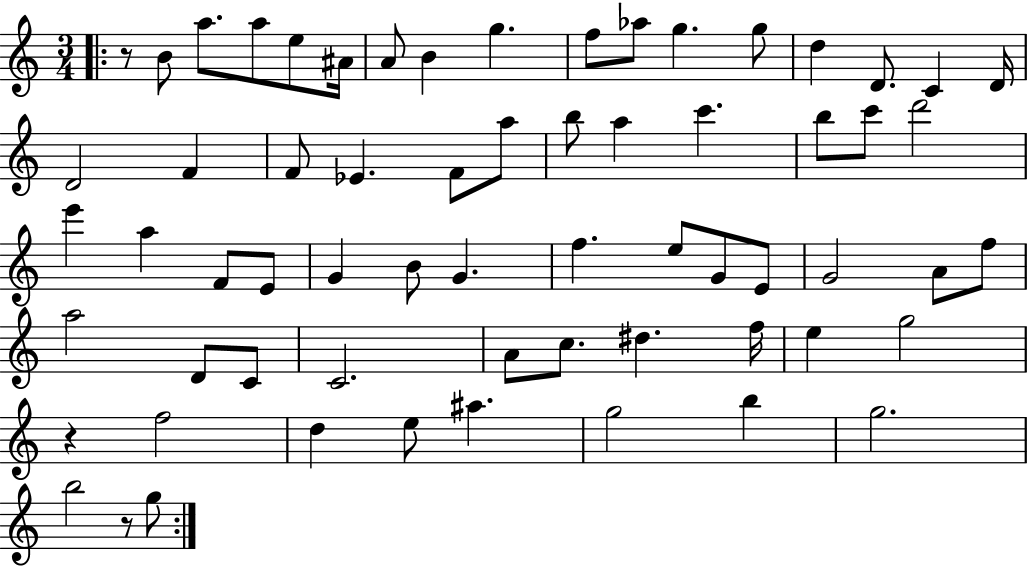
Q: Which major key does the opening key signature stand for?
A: C major